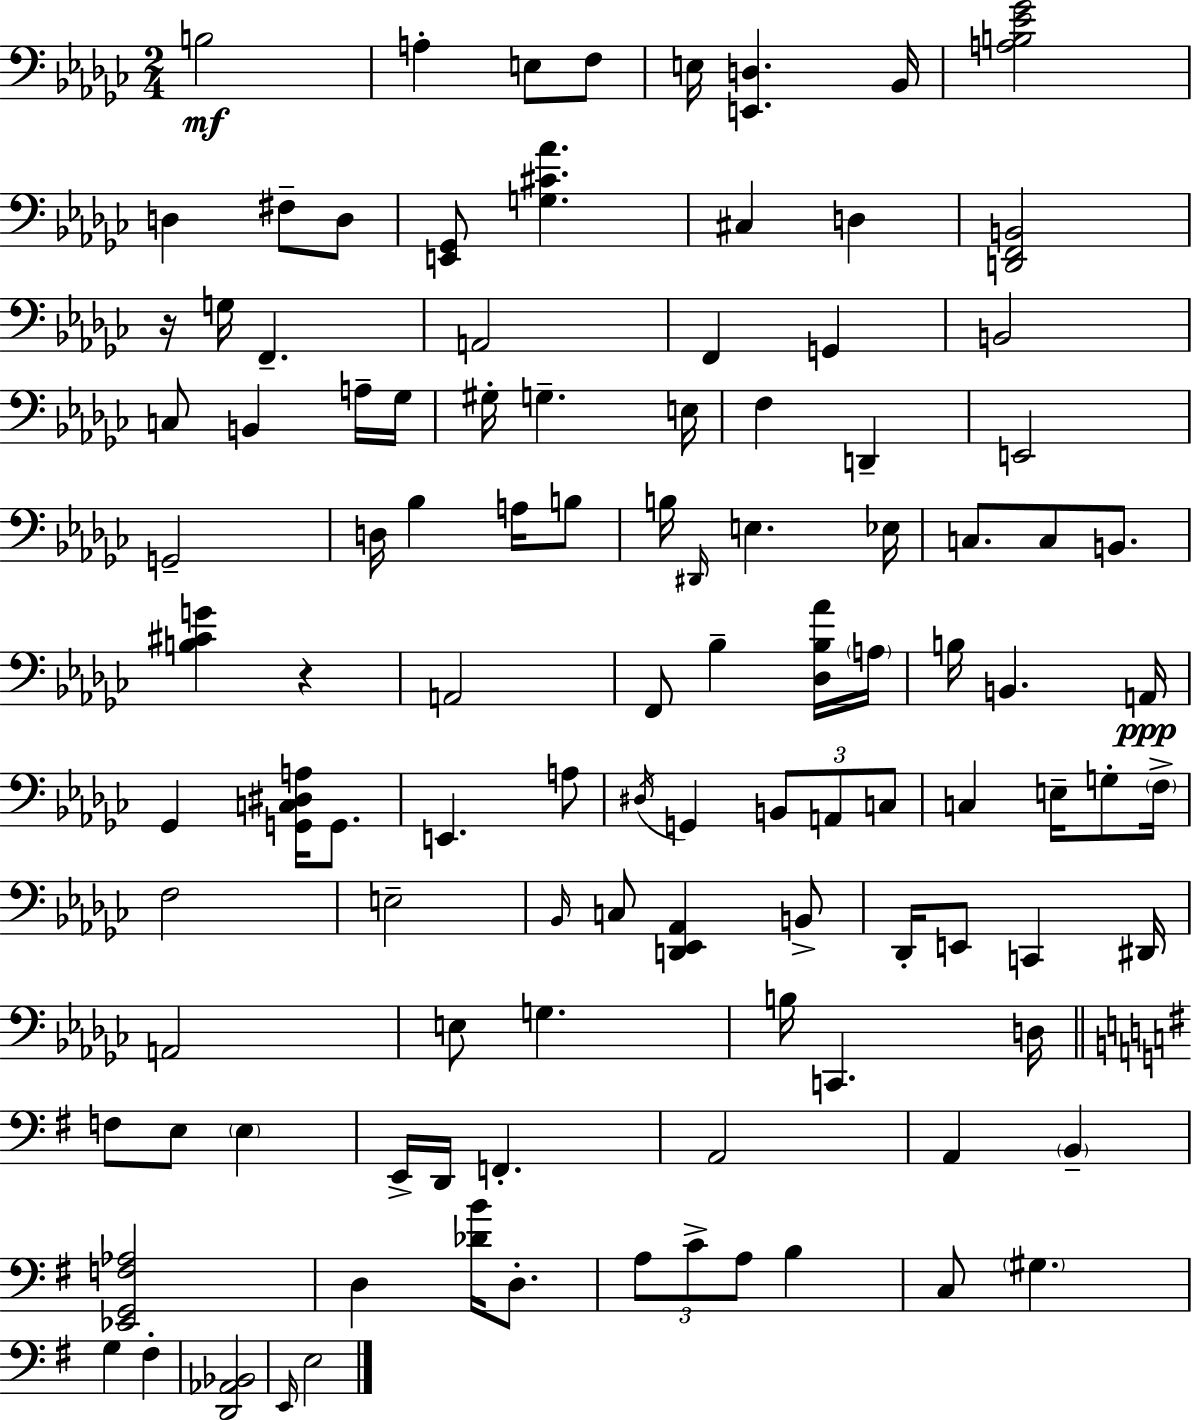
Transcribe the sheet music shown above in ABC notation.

X:1
T:
M:2/4
L:1/8
K:Ebm clef=bass
!mf!=B,4 | .=A,2 =E, F, | =E,/2 [=E,,=D,]3 B,,/2 | [=A,=B,EG]4 |
=D,2 !tenuto!^F, =D, | [=E,,G,,] [=G,^CA]3 | ^C,2 =D,2 | [=D,,F,,=B,,]4 |
z/2 =G,/2 !tenuto!F,,3 | =A,,4 | F,,2 =G,,2 | =B,,4 |
=C, =B,,2 !tenuto!=A,/2 G,/2 | .^G,/2 !tenuto!=G,3 =E,/2 | F,2 !tenuto!=D,,2 | =E,,4 |
!tenuto!=G,,4 | =D,/2 B,2 =A,/2 =B, | =B,/2 {^D,,/2} =E,3 _E,/2 | =C,3/2 =C, =B,,3/2 |
[=B,^C=G]2 z2 | =A,,4 | F,, !tenuto!B,2 [D,B,A]/2 =A,/2 | =B,/2 =B,,3 !ppp!=A,,/2 |
G,,2 [=G,,=C,^D,=A,]/2 =G,,3/2 | =E,,3 =A, | {/^D,/2} =G,,2 (3=B,, =A,, =C, | =C,2 !tenuto!=E,/2 .=G, !accent!F,/2 |
F,4 | !tenuto!=E,4 | {B,,/2} =C, [=D,,E,,A,,]2 !accent!=B,, | .D,,/2 =E,, =C,,2 ^D,,/2 |
=A,,4 | =E, =G,3 | =B,/2 =C,,3 =D,/2 ||
K:G clef=bass
=F, E, E,2 | !accent!E,,/2 D,,/2 .=F,,3 | A,,4 | A,,2 !tenuto!B,,2 |
[_E,,G,,=F,_A,]4 | D,2 [_DB]/2 .=D,3/2 | (3A, !accent!C A, B,2 | C, ^G,3 |
G,2 .F,2 | [D,,_A,,_B,,]4 | {E,,/2} E,4 |]